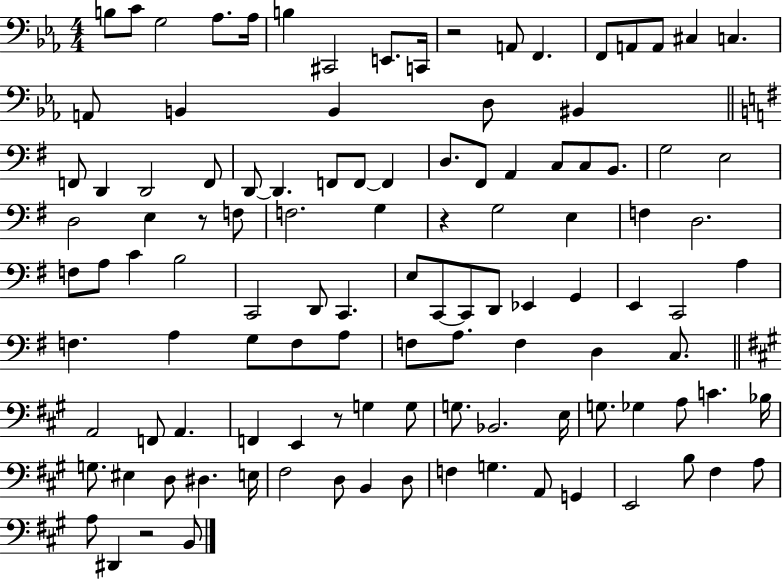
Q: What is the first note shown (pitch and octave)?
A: B3